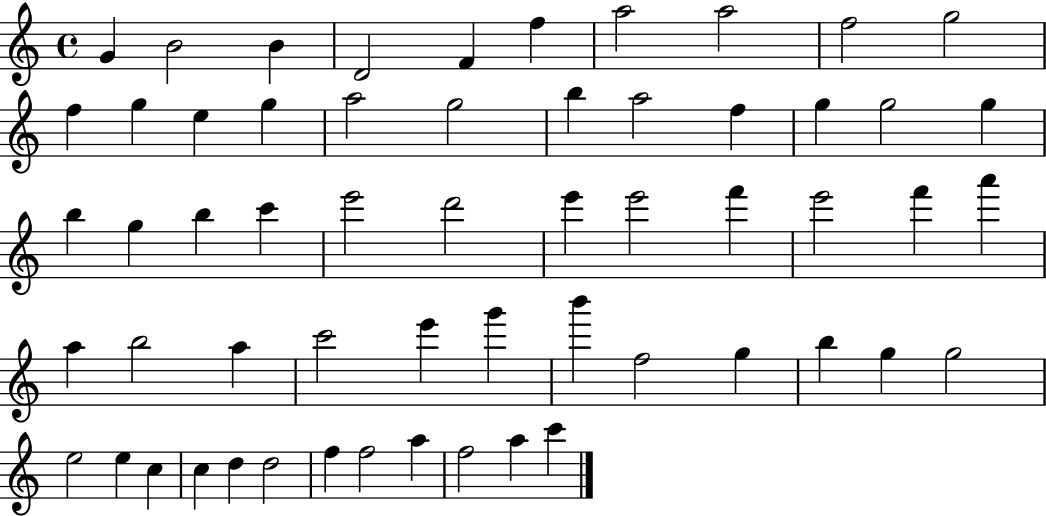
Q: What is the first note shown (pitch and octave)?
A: G4